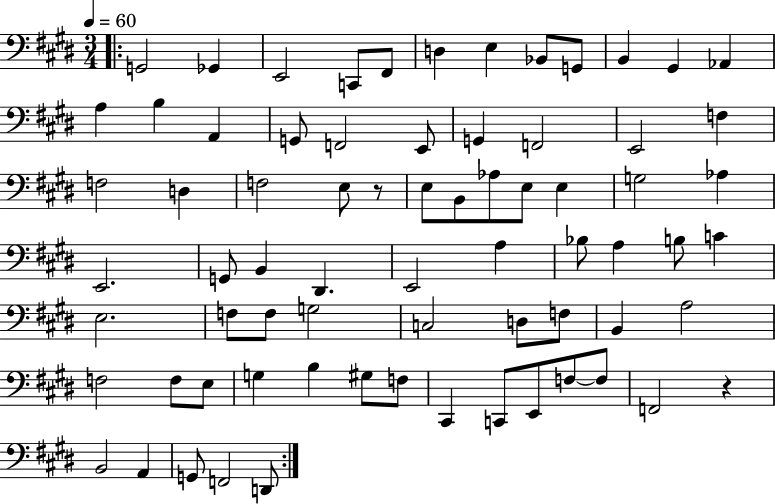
G2/h Gb2/q E2/h C2/e F#2/e D3/q E3/q Bb2/e G2/e B2/q G#2/q Ab2/q A3/q B3/q A2/q G2/e F2/h E2/e G2/q F2/h E2/h F3/q F3/h D3/q F3/h E3/e R/e E3/e B2/e Ab3/e E3/e E3/q G3/h Ab3/q E2/h. G2/e B2/q D#2/q. E2/h A3/q Bb3/e A3/q B3/e C4/q E3/h. F3/e F3/e G3/h C3/h D3/e F3/e B2/q A3/h F3/h F3/e E3/e G3/q B3/q G#3/e F3/e C#2/q C2/e E2/e F3/e F3/e F2/h R/q B2/h A2/q G2/e F2/h D2/e